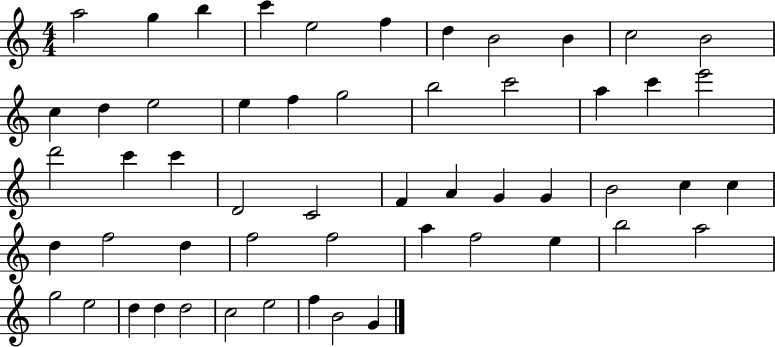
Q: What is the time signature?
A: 4/4